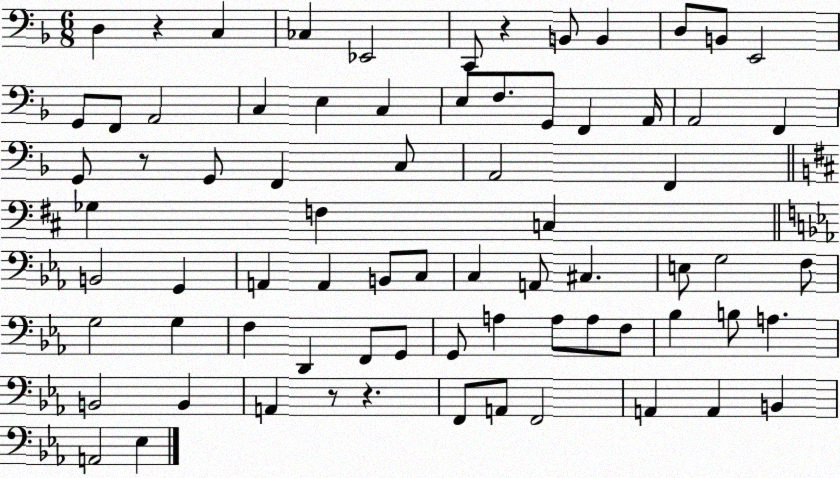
X:1
T:
M:6/8
L:1/8
K:F clef=bass
D,2 z2 C,2 | _C,2 _E,,4 | C,, z2 =B,, =B,,2 | D, =B,, E,,4 |
G,, F,, A,,4 | C,2 E,2 C,2 | E, F,3/2 G,, F,,2 A,,/2 | A,,4 F,,2 |
G,, z G,, F,,2 C, | A,,4 F,,2 ||
K:D clef=bass
_G,2 =F,2 =C,2 ||
K:Cm clef=bass
=B,,4 G,,2 | =A,,2 =A,,2 =B,, C, | C,2 =A,, ^C,3 | =E, G,4 F, |
G,4 G,2 | F,2 D,,2 F,, G,, | G,, =A,2 =A, =A, F, | B,2 =B, =A,3 |
=B,,4 =B,,2 | =A,,2 z z3 | F,, =A,, F,,4 | =A,,2 =A,,2 =B,,2 |
=A,,4 E,2 |]